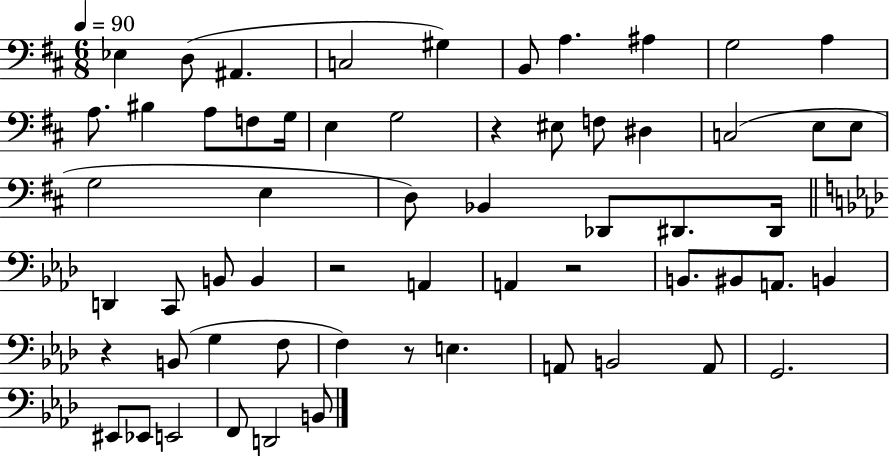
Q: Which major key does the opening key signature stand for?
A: D major